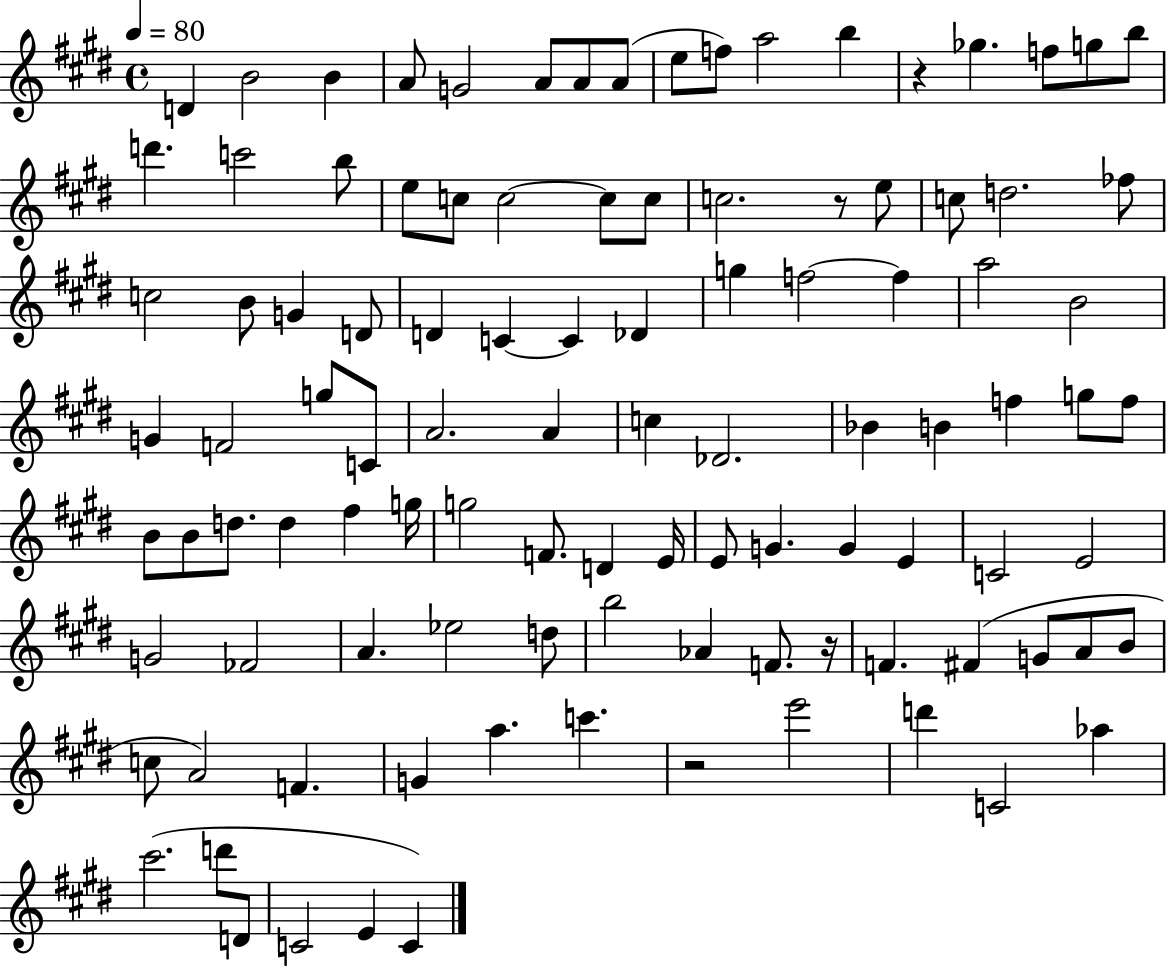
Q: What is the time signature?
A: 4/4